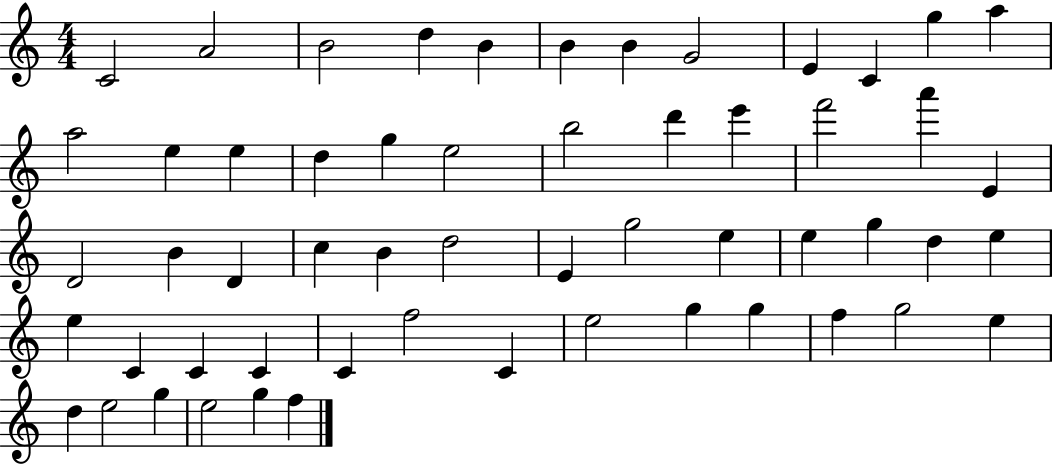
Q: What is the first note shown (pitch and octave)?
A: C4